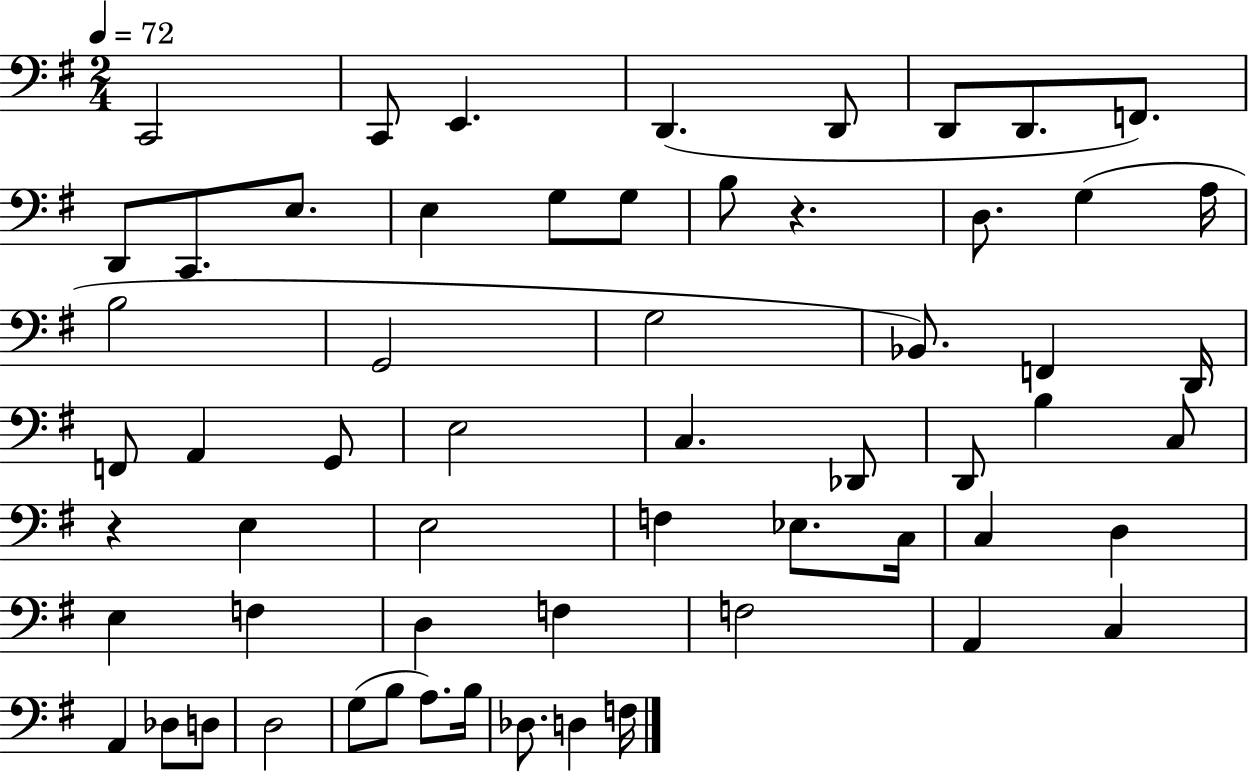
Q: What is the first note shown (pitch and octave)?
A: C2